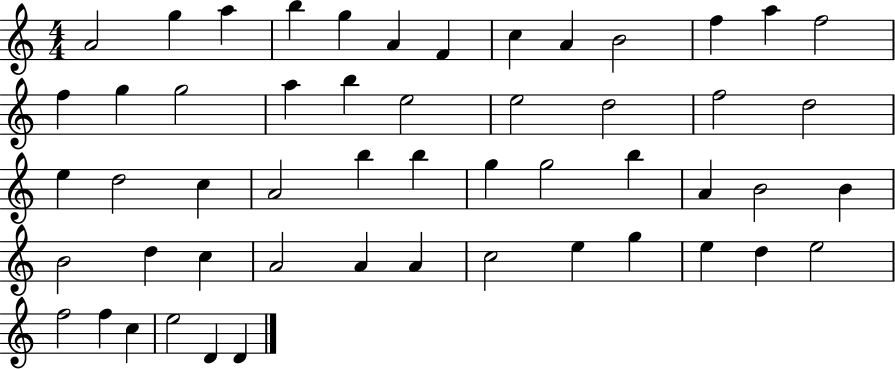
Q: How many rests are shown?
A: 0